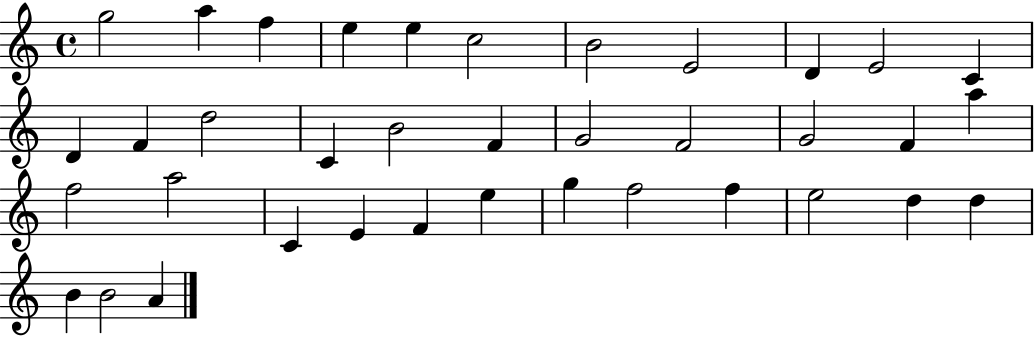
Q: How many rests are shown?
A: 0